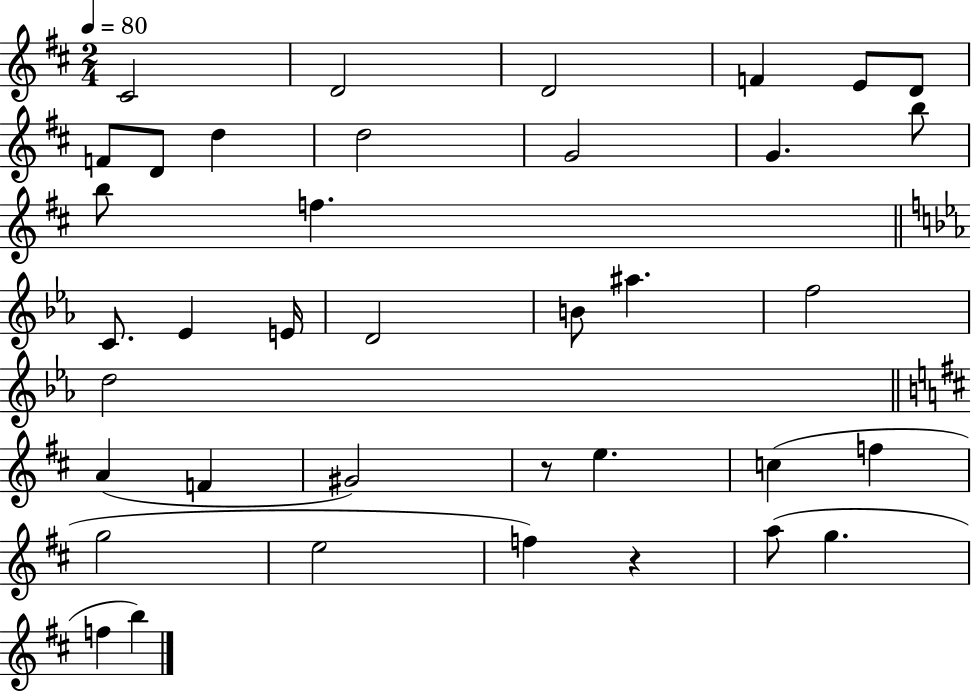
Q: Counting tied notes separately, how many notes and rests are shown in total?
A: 38